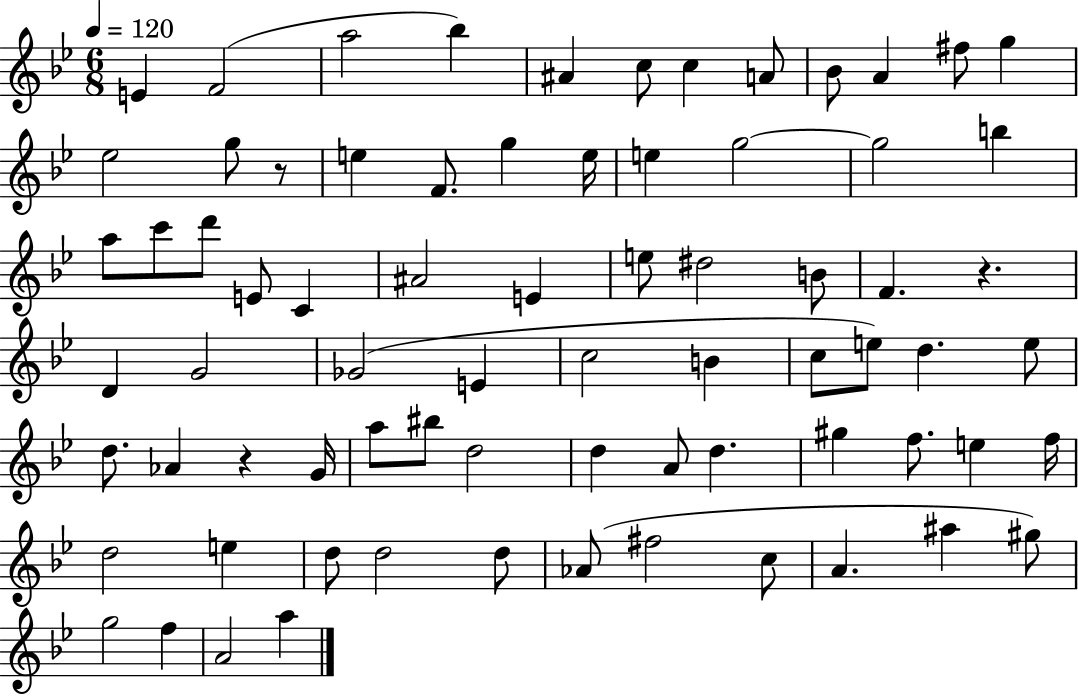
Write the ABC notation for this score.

X:1
T:
M:6/8
L:1/8
Q:1/4=120
K:Bb
=E2 (F4 | a4 b2) | ^A2 c c2 =A | B A2 ^f g2 |
e4 g z | =e2 F3/2 g2 =e/2 | =e2 g4- | g4 =b2 |
a c' d' =E C2 | ^A4 =E2 | =e ^d4 =B | F3 z3 |
D2 G4 | (_G4 =E2 | c4 =B2 | c =e) d3 =e |
d3/2 _A2 z2 G/2 | a ^b d4 | d2 A d3 | ^g2 f3/2 =e2 f/2 |
d4 =e2 | d d4 d | (_A ^f4 c | A3 ^a2 ^g) |
g4 f2 | A4 a2 |]